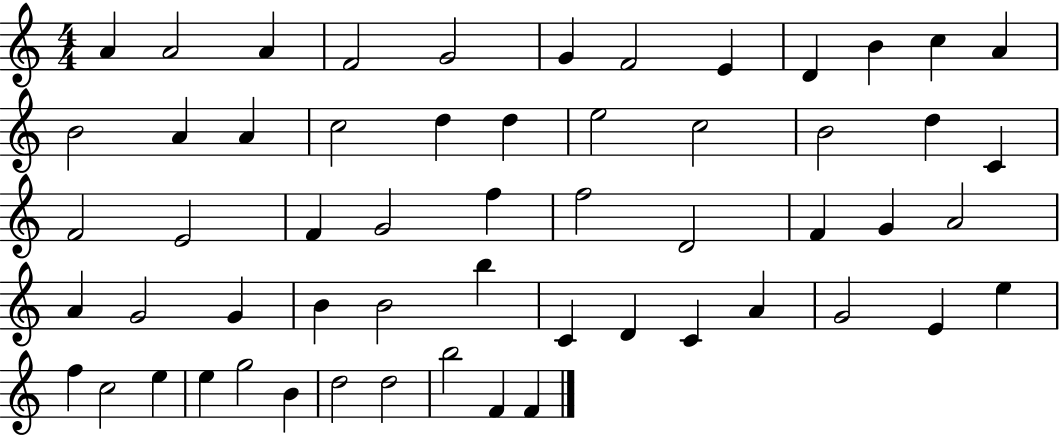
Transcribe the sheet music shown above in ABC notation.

X:1
T:
M:4/4
L:1/8
K:C
A2 A4 A2 | F4 G4 | G2 F4 E2 | D2 B2 c2 A2 |
B4 A2 A2 | c4 d2 d2 | e4 c4 | B4 d2 C2 |
F4 E4 | F2 G4 f2 | f4 D4 | F2 G2 A4 |
A2 G4 G2 | B2 B4 b2 | C2 D2 C2 A2 | G4 E2 e2 |
f2 c4 e2 | e2 g4 B2 | d4 d4 | b4 F2 F2 |]